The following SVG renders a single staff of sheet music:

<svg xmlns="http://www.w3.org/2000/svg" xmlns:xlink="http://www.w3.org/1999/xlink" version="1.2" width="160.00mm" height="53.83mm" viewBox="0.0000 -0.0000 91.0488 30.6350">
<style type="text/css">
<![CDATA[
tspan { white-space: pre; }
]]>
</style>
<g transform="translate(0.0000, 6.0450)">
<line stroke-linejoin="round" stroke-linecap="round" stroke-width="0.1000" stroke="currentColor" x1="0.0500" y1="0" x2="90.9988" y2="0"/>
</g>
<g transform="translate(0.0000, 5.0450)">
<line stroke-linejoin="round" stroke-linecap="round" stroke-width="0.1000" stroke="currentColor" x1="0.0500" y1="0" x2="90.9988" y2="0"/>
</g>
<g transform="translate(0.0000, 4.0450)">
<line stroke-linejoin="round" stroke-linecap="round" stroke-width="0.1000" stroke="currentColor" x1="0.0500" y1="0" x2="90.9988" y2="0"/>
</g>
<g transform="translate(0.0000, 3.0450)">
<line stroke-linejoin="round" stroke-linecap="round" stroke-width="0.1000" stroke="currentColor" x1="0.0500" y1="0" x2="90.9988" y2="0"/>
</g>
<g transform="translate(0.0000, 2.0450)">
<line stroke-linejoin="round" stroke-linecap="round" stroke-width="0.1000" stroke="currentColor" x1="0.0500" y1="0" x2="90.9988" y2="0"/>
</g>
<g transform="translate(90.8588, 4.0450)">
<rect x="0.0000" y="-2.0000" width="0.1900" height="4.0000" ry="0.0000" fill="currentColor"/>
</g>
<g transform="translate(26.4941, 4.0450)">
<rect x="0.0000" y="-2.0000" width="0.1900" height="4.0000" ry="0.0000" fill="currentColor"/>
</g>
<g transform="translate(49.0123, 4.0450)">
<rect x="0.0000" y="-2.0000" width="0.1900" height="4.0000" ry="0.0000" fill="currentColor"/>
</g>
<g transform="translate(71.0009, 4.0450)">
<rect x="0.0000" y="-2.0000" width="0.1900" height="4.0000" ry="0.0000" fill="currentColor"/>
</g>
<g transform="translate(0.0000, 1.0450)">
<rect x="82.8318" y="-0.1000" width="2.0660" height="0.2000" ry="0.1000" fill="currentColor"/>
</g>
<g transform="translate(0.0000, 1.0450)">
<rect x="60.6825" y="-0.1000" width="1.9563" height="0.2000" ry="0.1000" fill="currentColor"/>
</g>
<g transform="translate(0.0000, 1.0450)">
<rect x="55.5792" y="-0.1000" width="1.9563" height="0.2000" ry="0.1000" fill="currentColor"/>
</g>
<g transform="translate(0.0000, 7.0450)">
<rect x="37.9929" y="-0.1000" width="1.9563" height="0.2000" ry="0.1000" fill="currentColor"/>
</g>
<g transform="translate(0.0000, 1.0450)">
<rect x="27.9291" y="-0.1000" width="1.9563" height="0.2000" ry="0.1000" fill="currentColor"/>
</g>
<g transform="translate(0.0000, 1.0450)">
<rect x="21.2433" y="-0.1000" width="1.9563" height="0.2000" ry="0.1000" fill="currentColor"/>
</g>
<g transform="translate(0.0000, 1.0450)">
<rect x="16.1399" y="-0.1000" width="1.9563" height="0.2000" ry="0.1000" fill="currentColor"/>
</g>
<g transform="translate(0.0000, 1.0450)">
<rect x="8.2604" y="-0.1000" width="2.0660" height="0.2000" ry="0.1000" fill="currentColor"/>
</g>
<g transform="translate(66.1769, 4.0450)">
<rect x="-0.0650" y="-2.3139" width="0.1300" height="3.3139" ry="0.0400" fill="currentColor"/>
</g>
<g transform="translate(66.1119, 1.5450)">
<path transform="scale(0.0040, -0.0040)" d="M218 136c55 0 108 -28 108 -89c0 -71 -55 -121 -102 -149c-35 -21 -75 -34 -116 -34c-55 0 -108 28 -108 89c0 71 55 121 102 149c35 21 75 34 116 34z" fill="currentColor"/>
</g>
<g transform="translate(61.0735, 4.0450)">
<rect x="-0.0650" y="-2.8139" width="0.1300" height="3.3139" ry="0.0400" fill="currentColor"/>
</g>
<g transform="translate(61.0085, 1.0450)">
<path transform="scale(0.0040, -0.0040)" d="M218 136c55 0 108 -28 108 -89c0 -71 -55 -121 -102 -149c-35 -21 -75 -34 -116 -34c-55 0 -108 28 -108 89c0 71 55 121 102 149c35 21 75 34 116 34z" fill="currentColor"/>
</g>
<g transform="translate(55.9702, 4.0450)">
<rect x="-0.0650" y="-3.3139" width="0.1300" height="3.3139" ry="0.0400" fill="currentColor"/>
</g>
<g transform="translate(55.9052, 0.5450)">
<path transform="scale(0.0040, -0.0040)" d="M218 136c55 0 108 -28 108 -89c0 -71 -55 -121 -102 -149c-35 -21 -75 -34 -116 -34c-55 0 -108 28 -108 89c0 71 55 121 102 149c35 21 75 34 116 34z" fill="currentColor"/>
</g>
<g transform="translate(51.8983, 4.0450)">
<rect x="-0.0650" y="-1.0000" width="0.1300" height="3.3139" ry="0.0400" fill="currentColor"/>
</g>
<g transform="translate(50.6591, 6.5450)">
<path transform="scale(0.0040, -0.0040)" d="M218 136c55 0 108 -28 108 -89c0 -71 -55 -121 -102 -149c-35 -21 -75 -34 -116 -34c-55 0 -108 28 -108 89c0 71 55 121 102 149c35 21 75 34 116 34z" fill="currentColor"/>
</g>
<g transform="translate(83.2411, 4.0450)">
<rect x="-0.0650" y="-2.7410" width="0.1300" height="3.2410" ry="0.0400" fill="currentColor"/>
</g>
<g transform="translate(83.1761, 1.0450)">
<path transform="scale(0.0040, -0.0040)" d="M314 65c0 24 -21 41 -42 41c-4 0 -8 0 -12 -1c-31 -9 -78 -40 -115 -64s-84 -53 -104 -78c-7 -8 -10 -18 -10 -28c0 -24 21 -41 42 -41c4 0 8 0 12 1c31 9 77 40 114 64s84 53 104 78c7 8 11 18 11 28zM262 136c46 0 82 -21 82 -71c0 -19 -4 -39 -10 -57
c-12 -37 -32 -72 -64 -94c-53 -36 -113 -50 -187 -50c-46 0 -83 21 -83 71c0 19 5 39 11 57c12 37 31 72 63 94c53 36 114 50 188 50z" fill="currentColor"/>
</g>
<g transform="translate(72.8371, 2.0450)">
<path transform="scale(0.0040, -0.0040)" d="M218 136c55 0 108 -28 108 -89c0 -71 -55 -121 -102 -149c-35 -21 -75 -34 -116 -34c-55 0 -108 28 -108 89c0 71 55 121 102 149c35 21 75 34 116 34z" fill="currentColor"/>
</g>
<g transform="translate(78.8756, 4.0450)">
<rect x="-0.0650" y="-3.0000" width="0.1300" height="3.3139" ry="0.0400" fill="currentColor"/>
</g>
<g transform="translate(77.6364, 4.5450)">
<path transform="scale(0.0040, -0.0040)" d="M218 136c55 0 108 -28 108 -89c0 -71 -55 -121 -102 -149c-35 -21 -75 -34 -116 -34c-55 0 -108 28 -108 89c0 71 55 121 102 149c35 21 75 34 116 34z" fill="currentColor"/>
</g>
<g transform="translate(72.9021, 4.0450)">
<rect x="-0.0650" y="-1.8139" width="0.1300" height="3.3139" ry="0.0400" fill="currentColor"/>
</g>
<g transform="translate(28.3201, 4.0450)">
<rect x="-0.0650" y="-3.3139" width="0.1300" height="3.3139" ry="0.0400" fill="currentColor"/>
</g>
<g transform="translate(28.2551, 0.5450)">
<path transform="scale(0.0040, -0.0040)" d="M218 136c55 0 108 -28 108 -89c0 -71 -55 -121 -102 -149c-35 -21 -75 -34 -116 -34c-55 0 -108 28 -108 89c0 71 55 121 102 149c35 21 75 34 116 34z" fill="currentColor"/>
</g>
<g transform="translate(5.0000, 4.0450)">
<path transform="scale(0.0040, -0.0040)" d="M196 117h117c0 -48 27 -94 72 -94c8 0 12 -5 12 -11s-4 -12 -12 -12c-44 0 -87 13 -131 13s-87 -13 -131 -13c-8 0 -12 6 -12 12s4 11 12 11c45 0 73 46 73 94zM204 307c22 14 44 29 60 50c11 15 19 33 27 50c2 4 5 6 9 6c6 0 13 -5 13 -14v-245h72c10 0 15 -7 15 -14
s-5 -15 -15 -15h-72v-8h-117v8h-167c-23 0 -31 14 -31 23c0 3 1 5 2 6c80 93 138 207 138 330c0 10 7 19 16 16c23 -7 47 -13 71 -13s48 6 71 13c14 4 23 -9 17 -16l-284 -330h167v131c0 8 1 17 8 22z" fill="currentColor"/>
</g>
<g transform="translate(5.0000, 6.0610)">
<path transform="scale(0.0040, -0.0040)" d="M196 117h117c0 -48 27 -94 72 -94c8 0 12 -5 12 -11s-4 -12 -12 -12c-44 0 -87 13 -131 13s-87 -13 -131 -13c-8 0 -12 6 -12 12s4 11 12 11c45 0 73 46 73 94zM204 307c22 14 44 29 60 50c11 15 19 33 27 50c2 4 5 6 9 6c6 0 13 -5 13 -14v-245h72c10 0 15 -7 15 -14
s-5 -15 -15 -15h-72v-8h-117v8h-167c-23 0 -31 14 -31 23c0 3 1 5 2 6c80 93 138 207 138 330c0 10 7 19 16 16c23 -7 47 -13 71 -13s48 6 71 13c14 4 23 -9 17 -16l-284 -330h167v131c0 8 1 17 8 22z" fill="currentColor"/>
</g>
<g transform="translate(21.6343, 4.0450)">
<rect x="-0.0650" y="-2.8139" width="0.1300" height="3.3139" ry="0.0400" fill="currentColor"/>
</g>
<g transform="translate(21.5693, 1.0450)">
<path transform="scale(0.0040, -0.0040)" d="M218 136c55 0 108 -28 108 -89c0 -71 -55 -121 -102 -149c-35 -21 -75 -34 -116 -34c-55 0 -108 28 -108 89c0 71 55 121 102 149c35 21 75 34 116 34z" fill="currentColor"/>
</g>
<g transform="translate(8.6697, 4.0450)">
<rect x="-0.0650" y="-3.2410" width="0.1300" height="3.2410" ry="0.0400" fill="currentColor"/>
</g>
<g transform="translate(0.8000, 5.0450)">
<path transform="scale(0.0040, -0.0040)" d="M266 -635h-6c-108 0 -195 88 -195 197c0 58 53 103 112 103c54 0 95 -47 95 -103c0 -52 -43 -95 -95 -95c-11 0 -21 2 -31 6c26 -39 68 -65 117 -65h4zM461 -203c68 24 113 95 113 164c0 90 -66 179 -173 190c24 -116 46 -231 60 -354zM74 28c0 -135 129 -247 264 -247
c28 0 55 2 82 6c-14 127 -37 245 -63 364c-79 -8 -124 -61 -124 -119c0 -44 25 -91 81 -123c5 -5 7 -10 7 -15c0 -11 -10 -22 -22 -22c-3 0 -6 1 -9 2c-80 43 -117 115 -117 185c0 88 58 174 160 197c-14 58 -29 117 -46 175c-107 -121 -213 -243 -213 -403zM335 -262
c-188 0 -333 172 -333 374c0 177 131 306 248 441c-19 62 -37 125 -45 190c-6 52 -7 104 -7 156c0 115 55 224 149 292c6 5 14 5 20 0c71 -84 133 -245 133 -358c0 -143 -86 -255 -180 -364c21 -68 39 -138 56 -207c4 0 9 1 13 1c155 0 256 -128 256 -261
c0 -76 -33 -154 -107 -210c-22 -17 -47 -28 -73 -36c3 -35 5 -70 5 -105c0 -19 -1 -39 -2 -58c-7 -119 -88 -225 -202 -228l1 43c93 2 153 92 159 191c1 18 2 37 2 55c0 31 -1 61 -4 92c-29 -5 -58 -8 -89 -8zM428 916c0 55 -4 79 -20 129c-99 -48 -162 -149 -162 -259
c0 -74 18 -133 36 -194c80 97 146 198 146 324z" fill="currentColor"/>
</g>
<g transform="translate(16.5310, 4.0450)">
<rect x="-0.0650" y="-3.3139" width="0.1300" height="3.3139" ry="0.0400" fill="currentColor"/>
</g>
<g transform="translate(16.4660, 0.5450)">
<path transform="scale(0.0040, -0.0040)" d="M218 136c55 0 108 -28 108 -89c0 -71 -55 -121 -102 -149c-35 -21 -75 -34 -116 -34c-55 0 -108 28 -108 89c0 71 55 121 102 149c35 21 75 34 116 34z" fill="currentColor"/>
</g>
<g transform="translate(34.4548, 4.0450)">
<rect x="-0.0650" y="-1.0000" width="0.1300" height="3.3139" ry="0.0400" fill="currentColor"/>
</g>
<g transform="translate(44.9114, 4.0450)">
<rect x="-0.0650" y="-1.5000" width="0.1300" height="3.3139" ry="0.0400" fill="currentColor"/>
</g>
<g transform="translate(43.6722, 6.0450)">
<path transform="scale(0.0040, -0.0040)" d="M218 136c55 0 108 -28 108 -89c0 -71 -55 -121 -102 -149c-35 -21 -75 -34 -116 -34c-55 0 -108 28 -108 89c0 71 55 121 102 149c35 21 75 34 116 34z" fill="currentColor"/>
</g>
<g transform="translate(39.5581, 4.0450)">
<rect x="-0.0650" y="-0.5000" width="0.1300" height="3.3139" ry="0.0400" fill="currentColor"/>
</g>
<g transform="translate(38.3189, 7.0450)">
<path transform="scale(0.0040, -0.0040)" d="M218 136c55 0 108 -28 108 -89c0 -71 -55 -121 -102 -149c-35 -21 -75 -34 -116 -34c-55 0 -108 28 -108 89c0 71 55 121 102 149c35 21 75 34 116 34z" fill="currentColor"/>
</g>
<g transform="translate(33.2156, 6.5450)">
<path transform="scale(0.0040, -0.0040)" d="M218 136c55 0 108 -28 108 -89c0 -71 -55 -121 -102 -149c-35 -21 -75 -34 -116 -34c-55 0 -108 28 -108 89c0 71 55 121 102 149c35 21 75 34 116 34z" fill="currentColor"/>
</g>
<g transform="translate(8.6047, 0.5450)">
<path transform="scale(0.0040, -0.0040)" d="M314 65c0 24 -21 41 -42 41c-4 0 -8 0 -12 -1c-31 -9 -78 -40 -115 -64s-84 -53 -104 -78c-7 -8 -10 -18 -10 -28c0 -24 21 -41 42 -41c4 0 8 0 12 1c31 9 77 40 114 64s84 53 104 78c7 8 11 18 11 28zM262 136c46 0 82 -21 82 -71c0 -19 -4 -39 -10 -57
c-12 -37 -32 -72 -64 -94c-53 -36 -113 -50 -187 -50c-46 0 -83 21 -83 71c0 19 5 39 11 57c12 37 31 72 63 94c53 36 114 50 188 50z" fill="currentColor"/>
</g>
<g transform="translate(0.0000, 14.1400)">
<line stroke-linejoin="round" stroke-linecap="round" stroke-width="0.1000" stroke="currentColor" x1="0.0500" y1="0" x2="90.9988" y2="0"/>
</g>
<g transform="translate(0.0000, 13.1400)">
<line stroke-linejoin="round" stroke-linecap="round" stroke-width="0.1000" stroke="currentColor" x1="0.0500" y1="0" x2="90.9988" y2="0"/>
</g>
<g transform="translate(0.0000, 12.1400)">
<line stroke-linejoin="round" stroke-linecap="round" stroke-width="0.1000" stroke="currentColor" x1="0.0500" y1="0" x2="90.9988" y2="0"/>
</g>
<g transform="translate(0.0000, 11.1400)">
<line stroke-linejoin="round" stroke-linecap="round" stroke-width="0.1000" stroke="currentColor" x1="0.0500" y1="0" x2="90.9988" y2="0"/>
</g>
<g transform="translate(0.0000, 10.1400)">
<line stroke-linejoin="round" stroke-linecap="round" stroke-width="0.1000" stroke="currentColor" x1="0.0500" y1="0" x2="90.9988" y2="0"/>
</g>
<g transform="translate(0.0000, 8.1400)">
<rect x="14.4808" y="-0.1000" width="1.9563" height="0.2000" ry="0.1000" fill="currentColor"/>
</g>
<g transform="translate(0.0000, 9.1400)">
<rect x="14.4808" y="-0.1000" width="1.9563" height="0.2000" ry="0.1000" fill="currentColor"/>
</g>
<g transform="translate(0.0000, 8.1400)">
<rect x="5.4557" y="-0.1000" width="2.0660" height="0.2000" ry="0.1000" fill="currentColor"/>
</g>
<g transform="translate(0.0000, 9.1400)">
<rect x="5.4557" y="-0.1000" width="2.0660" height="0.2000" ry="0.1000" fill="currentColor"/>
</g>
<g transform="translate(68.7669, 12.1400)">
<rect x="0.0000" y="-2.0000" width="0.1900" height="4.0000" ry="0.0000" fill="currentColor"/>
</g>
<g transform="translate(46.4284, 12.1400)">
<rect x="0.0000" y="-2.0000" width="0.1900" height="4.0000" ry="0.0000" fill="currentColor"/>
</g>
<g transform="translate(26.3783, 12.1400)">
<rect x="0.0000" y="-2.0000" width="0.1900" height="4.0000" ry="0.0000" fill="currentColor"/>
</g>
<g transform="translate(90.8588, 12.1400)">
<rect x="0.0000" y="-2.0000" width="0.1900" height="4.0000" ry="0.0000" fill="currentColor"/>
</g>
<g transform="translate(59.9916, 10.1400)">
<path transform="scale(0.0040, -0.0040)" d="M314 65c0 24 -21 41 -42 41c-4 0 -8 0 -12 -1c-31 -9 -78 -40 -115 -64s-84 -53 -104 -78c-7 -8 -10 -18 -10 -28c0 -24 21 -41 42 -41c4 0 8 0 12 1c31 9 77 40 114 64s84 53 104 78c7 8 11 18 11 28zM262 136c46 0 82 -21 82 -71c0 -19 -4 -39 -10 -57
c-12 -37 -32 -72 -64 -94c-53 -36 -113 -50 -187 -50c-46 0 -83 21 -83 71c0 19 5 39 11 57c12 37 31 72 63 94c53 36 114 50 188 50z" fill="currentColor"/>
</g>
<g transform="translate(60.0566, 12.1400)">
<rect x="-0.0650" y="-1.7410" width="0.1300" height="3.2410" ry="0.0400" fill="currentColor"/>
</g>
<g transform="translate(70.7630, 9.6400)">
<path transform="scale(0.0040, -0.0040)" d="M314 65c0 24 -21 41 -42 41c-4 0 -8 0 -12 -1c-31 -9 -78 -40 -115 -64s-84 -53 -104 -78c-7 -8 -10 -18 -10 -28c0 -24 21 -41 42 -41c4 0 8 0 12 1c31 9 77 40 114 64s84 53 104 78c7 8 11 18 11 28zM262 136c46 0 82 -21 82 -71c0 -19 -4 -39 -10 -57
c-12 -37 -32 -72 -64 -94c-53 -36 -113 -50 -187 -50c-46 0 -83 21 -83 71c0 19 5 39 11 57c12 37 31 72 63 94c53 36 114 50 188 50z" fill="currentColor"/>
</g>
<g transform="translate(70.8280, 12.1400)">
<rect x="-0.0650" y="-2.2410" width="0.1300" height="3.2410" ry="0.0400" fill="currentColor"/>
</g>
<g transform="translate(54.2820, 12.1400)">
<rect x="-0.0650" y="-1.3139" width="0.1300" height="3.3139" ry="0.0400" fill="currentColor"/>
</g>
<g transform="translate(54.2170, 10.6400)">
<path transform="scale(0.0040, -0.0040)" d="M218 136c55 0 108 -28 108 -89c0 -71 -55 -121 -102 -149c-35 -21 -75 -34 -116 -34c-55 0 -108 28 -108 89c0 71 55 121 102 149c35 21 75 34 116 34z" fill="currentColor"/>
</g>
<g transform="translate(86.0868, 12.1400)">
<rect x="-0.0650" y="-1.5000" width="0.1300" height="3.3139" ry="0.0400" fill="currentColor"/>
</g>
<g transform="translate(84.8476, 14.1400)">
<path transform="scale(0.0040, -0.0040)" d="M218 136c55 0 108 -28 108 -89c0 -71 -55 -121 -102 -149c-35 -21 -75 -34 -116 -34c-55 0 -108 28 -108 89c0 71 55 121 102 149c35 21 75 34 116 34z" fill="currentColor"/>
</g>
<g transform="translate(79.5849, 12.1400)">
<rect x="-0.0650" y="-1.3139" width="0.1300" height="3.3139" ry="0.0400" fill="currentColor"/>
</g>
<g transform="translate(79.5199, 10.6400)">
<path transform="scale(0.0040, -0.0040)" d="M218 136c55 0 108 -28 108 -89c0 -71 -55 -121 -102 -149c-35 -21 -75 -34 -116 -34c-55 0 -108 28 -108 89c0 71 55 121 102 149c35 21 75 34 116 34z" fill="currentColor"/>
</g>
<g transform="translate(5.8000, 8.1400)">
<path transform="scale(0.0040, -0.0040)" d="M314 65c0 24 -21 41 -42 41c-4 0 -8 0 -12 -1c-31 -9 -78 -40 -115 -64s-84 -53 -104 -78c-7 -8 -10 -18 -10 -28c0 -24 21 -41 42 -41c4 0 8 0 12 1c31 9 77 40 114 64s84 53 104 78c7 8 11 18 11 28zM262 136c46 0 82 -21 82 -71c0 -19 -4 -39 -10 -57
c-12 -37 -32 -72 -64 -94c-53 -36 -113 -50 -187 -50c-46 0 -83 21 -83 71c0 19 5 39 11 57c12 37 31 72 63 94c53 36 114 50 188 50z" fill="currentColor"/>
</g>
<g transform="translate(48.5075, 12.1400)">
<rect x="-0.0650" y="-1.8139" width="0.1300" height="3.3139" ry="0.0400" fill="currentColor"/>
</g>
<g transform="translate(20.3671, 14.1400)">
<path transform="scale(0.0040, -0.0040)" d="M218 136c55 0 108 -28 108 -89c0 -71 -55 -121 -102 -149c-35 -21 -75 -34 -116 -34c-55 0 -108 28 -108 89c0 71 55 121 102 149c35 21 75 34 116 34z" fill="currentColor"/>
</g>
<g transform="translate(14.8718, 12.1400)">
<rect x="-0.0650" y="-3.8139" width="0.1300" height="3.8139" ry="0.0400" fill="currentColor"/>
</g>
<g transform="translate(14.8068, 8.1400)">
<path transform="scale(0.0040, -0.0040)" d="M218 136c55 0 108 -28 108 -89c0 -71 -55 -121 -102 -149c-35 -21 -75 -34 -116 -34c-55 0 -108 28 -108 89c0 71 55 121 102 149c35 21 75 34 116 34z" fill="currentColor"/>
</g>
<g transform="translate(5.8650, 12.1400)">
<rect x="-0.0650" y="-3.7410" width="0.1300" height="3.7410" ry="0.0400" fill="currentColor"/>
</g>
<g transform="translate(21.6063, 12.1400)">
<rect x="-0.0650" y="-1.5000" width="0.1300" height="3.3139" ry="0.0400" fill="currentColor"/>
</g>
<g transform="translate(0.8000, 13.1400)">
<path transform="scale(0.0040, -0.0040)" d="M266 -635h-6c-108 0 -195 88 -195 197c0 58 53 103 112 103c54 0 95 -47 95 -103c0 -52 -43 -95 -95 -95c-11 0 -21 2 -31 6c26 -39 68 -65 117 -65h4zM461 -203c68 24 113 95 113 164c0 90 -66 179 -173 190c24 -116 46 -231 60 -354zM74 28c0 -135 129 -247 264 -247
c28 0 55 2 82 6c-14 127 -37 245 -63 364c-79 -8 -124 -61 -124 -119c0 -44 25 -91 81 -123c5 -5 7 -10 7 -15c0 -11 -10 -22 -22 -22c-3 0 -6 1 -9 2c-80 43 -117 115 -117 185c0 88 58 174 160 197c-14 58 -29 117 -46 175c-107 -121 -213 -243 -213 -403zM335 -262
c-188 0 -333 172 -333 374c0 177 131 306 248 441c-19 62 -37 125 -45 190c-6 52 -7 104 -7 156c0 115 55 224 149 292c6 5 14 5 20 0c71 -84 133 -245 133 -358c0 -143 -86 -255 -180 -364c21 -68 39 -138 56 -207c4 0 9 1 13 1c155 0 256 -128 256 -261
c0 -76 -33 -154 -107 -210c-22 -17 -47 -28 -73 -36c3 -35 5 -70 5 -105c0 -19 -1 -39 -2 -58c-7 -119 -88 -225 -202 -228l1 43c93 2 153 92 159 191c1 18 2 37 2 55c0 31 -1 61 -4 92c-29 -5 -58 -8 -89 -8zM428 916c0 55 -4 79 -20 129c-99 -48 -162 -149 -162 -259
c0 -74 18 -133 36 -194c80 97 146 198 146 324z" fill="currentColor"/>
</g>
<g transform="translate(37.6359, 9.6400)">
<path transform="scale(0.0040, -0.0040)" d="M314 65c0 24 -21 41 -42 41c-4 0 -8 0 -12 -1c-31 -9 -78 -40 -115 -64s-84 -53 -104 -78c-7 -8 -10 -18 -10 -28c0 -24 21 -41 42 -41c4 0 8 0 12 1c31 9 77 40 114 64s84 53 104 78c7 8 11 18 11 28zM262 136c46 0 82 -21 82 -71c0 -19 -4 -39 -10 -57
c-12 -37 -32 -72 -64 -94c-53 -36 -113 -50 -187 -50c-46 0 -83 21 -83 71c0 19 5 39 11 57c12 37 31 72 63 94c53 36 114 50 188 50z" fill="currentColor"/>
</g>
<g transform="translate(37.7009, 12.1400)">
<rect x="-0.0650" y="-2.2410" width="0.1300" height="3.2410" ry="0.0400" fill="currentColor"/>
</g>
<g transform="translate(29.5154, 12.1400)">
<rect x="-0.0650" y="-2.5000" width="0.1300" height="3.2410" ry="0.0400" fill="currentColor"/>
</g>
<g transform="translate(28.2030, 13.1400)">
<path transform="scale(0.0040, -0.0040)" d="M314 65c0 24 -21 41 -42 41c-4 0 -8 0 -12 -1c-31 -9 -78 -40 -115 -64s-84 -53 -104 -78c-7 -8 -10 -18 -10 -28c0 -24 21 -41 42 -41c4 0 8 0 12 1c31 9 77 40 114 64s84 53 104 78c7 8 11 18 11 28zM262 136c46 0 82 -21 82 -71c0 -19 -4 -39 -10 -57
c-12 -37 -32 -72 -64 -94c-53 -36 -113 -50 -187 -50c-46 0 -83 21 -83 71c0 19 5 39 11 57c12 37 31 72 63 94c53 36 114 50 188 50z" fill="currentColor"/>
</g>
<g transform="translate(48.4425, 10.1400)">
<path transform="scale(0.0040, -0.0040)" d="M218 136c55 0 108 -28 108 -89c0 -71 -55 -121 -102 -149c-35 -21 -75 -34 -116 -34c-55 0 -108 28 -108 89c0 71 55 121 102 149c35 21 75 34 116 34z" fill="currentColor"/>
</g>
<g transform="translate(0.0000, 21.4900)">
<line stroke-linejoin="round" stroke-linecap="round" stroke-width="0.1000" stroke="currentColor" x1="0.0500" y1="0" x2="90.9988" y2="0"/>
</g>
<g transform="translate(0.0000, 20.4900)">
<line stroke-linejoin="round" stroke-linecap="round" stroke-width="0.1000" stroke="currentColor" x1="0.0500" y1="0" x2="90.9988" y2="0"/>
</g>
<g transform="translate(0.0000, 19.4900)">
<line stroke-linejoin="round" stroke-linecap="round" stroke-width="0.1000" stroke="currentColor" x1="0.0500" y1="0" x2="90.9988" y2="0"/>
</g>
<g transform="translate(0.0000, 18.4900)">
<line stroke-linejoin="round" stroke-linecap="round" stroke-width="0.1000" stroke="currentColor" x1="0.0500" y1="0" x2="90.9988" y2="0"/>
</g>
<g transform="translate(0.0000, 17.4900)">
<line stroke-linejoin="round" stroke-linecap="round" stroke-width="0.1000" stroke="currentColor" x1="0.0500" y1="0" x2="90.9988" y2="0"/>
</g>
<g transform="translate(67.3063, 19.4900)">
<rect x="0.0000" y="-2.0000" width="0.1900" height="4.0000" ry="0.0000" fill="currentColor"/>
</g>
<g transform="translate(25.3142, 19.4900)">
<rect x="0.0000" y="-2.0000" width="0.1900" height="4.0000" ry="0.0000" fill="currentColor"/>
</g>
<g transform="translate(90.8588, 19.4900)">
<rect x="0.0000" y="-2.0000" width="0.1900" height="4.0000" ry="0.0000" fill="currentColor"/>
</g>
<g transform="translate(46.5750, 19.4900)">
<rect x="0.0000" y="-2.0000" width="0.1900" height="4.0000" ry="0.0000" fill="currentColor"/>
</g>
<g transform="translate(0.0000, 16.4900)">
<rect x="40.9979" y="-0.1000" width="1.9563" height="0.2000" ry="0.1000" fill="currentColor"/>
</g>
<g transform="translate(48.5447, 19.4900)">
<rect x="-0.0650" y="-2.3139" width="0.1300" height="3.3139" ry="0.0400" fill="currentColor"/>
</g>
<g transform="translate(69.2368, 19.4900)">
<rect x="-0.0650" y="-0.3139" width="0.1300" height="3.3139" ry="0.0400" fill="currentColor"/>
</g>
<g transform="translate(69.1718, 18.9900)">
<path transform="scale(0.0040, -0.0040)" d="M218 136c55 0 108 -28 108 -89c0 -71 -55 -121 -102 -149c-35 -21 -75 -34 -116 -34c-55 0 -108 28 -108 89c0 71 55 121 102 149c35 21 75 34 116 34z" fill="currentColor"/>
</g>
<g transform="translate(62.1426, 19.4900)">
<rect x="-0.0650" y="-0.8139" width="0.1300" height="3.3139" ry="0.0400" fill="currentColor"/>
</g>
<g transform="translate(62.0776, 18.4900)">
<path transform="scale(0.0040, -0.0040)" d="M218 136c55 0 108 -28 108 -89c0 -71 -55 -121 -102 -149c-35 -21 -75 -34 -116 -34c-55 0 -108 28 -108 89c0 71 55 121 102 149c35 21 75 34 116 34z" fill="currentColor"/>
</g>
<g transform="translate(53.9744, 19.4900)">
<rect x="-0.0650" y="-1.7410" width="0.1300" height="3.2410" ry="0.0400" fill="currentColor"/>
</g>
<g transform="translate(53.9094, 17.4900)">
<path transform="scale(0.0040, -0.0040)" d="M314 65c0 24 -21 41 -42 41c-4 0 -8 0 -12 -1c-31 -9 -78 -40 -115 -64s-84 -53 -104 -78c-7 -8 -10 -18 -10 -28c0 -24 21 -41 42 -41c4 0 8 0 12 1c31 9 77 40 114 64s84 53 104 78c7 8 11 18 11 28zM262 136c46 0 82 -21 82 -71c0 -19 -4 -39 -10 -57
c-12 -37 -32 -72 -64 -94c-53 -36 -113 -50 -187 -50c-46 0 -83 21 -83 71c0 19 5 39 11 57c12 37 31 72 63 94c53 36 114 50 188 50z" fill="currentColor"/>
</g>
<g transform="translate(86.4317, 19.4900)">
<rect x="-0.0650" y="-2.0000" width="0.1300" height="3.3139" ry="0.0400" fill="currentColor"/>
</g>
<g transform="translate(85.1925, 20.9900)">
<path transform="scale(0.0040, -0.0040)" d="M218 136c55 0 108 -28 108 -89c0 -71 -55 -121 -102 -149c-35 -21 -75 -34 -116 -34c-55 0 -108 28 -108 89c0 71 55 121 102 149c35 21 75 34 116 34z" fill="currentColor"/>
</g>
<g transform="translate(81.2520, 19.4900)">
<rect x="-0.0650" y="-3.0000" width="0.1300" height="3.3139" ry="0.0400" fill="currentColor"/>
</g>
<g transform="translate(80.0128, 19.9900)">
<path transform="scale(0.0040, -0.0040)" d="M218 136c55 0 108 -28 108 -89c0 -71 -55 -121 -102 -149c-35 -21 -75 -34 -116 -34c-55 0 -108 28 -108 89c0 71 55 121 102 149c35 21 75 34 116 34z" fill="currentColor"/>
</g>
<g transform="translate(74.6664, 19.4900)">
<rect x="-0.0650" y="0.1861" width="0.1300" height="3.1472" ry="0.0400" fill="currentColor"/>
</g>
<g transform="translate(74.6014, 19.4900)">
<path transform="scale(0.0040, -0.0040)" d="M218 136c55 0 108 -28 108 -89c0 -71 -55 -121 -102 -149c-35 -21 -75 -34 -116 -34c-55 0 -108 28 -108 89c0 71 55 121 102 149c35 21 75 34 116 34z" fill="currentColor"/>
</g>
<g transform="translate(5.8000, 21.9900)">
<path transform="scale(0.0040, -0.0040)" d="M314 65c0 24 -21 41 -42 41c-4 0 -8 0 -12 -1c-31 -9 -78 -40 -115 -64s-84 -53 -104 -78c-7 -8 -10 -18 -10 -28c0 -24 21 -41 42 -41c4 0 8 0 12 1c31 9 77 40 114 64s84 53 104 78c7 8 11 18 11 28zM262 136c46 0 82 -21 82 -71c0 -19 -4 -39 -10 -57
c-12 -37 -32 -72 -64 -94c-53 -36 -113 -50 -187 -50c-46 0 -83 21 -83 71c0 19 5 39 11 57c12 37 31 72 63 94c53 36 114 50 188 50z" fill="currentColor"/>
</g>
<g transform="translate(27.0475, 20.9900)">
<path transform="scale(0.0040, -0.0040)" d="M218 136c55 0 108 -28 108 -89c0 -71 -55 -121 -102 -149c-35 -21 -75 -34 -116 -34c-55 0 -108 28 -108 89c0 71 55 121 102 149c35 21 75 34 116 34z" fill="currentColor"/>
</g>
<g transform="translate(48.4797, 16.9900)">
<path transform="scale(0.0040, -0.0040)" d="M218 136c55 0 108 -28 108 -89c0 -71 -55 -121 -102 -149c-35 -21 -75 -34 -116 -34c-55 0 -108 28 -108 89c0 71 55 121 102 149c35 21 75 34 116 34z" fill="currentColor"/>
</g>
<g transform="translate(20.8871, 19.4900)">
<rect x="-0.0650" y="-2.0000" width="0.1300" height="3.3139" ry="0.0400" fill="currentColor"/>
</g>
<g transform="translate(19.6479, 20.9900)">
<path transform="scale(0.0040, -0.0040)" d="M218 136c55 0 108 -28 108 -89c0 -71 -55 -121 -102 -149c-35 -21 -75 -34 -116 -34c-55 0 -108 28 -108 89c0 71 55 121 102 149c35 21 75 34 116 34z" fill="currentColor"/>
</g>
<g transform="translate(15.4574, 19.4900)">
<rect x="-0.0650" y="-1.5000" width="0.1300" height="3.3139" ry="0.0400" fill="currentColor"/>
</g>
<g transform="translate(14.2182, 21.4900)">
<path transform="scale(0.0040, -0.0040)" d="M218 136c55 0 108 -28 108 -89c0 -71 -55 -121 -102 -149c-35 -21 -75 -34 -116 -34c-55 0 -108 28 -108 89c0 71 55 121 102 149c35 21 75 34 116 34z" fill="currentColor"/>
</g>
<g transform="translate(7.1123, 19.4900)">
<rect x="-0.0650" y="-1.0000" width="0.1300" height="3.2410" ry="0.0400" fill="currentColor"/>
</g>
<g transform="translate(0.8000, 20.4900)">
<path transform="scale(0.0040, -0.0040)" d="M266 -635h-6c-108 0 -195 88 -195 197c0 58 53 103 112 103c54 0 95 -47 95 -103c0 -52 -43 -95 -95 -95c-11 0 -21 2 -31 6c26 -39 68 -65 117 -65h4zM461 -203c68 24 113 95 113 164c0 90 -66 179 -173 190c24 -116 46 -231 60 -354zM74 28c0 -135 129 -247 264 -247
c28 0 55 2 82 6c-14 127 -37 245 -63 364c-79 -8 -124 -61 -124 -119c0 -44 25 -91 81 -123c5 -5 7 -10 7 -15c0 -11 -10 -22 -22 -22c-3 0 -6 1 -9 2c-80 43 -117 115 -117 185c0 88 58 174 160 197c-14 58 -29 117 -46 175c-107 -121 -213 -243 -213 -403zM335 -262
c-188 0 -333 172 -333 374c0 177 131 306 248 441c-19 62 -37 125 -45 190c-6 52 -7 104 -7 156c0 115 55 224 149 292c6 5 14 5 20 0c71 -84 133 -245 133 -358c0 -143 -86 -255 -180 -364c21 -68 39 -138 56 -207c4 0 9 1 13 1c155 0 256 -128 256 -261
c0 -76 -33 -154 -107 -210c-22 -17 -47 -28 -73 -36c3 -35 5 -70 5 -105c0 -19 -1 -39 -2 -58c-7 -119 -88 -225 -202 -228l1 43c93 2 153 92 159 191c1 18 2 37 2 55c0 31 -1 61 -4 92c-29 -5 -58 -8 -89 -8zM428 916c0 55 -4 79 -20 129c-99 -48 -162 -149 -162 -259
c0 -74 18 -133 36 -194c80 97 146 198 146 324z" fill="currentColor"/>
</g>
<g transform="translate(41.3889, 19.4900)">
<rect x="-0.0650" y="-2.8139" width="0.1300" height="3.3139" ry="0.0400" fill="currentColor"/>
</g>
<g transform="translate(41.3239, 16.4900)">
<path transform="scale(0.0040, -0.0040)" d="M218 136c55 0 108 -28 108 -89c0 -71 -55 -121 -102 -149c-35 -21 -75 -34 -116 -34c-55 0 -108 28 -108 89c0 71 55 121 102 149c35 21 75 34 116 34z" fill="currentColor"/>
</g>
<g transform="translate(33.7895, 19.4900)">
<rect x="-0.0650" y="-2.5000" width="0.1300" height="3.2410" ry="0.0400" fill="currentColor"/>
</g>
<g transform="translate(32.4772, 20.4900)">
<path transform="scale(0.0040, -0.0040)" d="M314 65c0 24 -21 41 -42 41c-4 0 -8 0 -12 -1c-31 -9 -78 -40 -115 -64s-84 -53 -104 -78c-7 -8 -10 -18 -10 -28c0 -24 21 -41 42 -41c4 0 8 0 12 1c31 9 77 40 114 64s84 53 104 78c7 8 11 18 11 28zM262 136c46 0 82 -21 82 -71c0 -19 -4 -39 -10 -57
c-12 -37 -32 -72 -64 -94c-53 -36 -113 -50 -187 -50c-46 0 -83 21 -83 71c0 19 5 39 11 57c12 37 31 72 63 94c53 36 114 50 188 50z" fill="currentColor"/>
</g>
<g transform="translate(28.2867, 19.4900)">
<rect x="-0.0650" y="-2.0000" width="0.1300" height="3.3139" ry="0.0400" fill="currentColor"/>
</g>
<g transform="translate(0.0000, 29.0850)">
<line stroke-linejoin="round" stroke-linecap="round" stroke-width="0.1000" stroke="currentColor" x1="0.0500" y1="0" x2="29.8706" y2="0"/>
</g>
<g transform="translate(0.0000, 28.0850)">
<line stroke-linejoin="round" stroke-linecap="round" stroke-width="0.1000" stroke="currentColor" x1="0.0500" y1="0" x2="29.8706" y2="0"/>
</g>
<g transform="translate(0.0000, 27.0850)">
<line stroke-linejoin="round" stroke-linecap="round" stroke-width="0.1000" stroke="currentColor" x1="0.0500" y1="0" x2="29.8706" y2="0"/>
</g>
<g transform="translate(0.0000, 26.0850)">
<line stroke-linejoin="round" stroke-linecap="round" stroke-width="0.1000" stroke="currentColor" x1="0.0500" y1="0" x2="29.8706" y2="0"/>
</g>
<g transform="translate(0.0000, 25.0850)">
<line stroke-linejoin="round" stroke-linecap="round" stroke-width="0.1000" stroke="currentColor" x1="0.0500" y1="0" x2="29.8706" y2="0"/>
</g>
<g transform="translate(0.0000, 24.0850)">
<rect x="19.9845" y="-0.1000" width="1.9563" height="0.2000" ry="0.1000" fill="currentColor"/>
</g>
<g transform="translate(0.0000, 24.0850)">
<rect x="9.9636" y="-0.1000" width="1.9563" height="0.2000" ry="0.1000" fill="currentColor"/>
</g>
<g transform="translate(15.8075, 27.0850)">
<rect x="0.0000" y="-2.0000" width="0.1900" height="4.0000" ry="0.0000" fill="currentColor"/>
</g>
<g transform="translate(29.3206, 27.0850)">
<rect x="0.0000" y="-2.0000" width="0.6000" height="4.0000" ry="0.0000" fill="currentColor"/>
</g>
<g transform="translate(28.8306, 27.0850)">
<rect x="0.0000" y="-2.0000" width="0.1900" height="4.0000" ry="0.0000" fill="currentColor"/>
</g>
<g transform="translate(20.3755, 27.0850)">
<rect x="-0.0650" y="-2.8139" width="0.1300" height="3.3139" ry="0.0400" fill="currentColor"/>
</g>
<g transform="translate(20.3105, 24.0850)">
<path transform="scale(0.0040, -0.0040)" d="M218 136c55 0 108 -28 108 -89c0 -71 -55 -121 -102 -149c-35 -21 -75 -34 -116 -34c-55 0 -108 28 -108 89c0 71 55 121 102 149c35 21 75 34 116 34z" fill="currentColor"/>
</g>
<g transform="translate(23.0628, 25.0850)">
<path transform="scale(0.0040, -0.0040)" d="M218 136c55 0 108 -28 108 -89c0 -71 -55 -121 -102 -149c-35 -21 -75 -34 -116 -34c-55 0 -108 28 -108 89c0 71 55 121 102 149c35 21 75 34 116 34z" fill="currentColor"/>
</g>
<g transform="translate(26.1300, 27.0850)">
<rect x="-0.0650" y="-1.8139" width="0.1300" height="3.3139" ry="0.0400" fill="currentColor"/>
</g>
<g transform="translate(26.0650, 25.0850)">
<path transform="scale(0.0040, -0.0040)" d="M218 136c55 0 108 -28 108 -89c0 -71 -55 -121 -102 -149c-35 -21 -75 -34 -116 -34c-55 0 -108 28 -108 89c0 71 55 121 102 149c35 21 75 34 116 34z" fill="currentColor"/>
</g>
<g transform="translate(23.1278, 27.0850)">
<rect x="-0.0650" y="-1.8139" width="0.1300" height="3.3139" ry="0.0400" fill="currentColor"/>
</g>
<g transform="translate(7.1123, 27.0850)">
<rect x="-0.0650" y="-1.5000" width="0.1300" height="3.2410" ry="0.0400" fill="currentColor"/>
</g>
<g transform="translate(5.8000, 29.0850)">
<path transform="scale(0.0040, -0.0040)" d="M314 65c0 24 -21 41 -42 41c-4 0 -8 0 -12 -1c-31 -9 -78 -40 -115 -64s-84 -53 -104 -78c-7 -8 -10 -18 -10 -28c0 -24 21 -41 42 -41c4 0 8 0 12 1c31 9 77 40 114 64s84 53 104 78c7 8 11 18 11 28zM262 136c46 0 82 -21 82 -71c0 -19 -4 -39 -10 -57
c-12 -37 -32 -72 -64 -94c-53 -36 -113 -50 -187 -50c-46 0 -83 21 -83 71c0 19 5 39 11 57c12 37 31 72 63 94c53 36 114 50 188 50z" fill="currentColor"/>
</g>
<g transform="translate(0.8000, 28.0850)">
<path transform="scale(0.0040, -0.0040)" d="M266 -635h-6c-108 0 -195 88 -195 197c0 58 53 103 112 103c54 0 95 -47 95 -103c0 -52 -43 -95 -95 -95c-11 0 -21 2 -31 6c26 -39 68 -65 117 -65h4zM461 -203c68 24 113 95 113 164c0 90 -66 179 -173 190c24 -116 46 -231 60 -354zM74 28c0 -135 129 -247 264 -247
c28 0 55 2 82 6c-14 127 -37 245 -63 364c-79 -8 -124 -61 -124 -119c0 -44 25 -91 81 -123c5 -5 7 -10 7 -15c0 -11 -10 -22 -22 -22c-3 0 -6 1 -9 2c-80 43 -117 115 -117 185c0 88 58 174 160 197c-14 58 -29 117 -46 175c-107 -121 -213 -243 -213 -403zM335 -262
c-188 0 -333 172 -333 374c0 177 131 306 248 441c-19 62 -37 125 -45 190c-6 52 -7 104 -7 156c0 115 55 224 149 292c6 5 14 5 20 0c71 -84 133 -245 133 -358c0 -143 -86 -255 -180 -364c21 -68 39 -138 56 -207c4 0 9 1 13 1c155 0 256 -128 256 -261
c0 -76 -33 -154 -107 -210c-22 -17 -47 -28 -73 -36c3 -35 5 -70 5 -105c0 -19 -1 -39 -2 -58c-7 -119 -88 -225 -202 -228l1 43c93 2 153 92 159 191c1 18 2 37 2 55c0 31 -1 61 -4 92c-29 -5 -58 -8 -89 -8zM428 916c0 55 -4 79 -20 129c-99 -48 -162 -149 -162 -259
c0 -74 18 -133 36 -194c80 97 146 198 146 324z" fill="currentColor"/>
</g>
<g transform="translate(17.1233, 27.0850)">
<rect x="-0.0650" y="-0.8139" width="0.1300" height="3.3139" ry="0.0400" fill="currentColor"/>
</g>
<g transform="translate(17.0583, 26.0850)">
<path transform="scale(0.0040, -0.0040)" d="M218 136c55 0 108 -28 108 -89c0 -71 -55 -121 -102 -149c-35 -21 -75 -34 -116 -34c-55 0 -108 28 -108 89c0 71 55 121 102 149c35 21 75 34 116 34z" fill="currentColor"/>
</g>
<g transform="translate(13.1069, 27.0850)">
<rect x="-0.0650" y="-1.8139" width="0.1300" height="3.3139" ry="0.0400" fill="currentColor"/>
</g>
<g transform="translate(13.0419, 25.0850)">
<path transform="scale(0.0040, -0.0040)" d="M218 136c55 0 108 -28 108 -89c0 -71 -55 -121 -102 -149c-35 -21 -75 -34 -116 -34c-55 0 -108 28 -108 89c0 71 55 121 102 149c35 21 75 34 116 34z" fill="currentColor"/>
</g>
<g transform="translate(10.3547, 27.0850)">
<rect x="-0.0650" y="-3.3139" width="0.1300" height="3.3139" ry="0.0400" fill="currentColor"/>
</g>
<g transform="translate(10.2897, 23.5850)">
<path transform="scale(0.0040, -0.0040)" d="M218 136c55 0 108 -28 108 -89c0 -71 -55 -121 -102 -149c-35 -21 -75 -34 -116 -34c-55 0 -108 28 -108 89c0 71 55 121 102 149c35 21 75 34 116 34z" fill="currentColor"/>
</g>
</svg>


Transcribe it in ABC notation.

X:1
T:
M:4/4
L:1/8
K:C
b4 b2 a2 | b2 D2 C2 E2 | D2 b2 a2 g2 | f2 A2 a4 |
c'4 c'2 E2 | G4 g4 | f2 e2 f4 | g4 e2 E2 |
D4 E2 F2 | F2 G4 a2 | g2 f4 d2 | c2 B2 A2 F2 |
E4 b2 f2 | d2 a2 f2 f2 |]